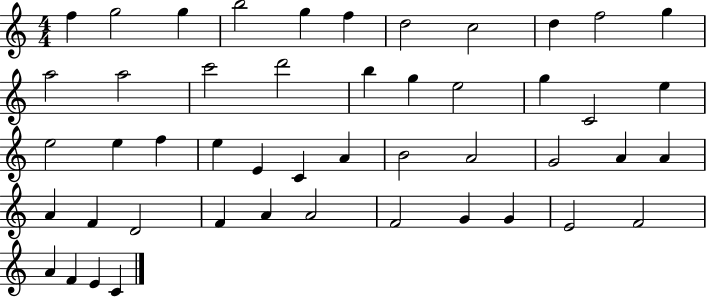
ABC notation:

X:1
T:
M:4/4
L:1/8
K:C
f2 g4 g2 | b4 g2 f2 | d4 c4 | d2 f4 g2 |
a4 a4 | c'4 d'4 | b2 g2 e4 | g2 C4 e2 |
e4 e2 f2 | e2 E2 C2 A2 | B4 A4 | G4 A2 A2 |
A2 F2 D4 | F2 A2 A4 | F4 G2 G2 | E4 F4 |
A2 F2 E2 C2 |]